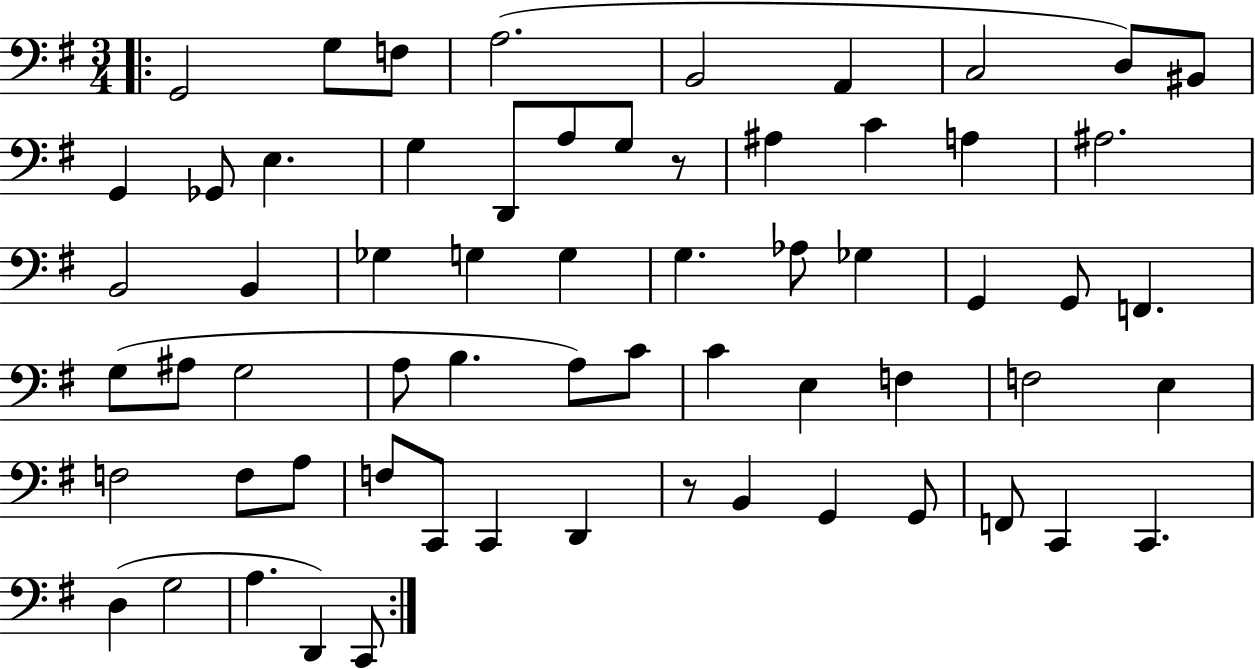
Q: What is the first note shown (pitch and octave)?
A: G2